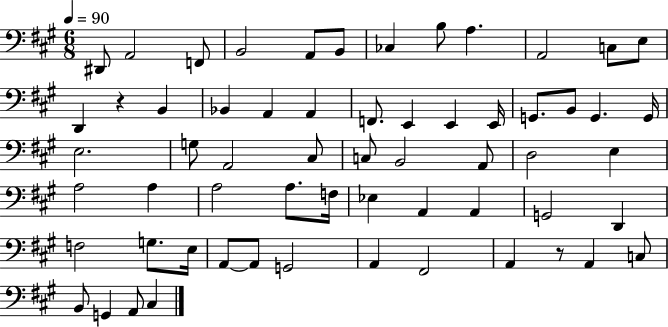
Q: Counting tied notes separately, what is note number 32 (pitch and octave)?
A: A2